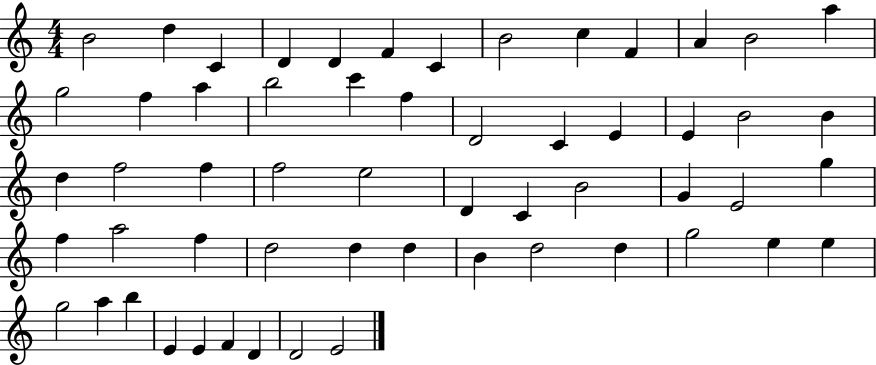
{
  \clef treble
  \numericTimeSignature
  \time 4/4
  \key c \major
  b'2 d''4 c'4 | d'4 d'4 f'4 c'4 | b'2 c''4 f'4 | a'4 b'2 a''4 | \break g''2 f''4 a''4 | b''2 c'''4 f''4 | d'2 c'4 e'4 | e'4 b'2 b'4 | \break d''4 f''2 f''4 | f''2 e''2 | d'4 c'4 b'2 | g'4 e'2 g''4 | \break f''4 a''2 f''4 | d''2 d''4 d''4 | b'4 d''2 d''4 | g''2 e''4 e''4 | \break g''2 a''4 b''4 | e'4 e'4 f'4 d'4 | d'2 e'2 | \bar "|."
}